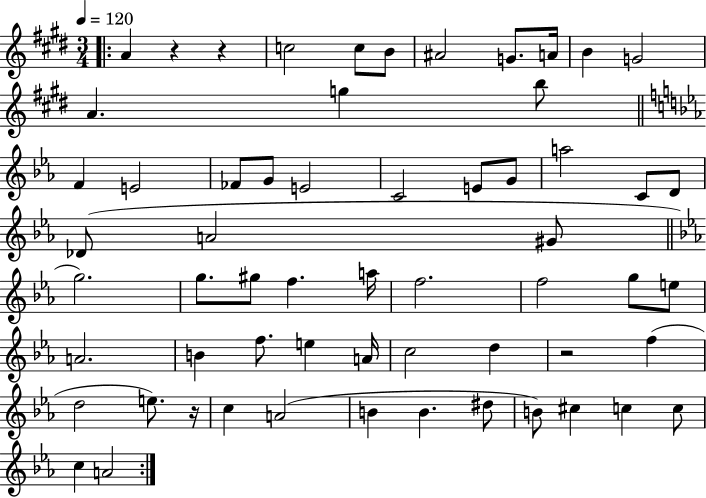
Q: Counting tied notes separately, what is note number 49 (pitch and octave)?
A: B4